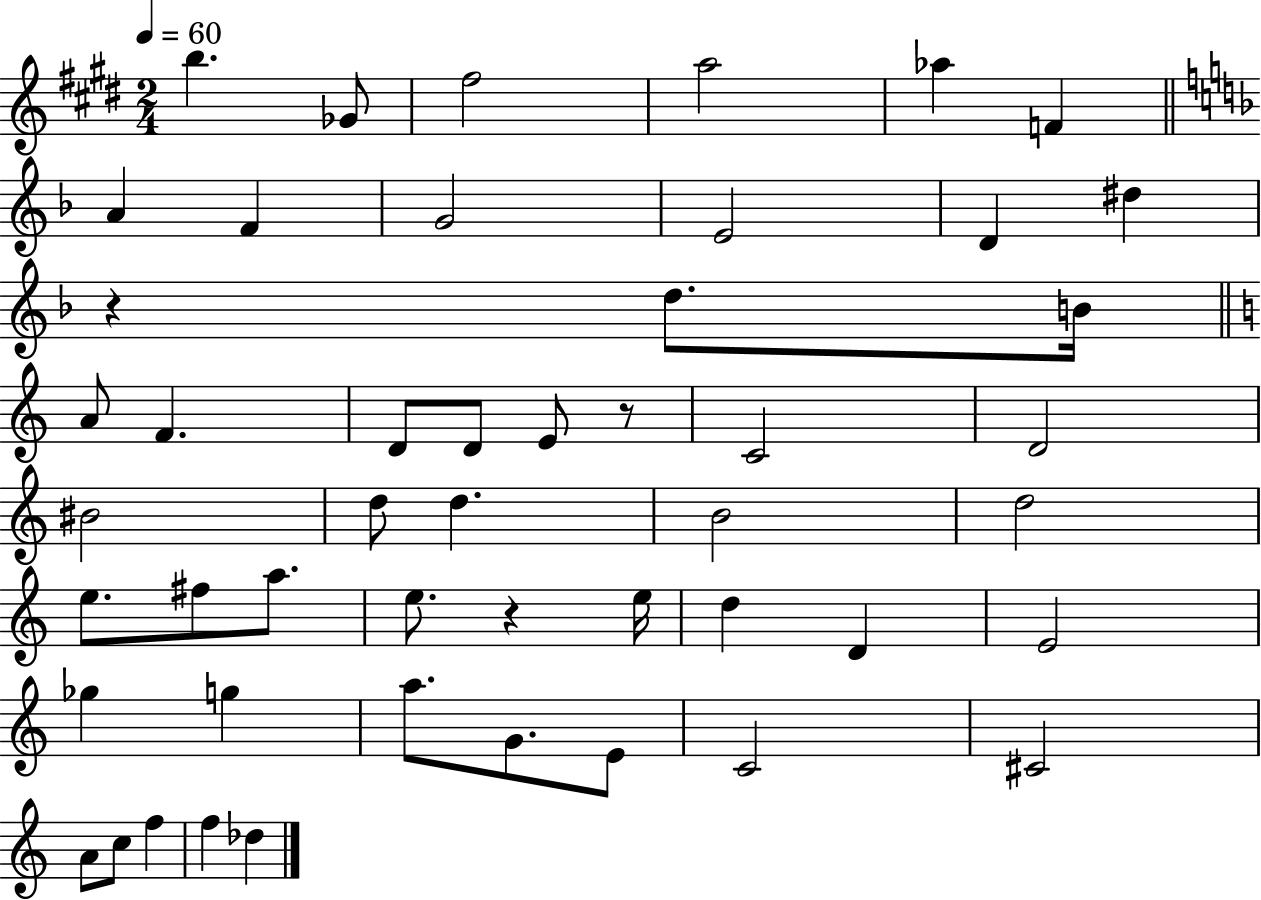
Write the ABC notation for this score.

X:1
T:
M:2/4
L:1/8
Q:1/4=60
K:E
b3 _G | f4 | a4 | _a2 =F2 ||
K:Dm
A2 F2 | G4 | E4 | D2 ^d2 |
z2 d3/2 =B/2 ||
K:Am
A F3 | D D E z | C4 | D4 |
^B4 | d d3 | B4 | d4 |
e3/2 ^f a3/2 | e3/2 z2 e/2 | d2 D2 | E4 |
_g2 =g2 | a3/2 G3/2 E | C4 | ^C4 |
A c f2 | f2 _d2 |]